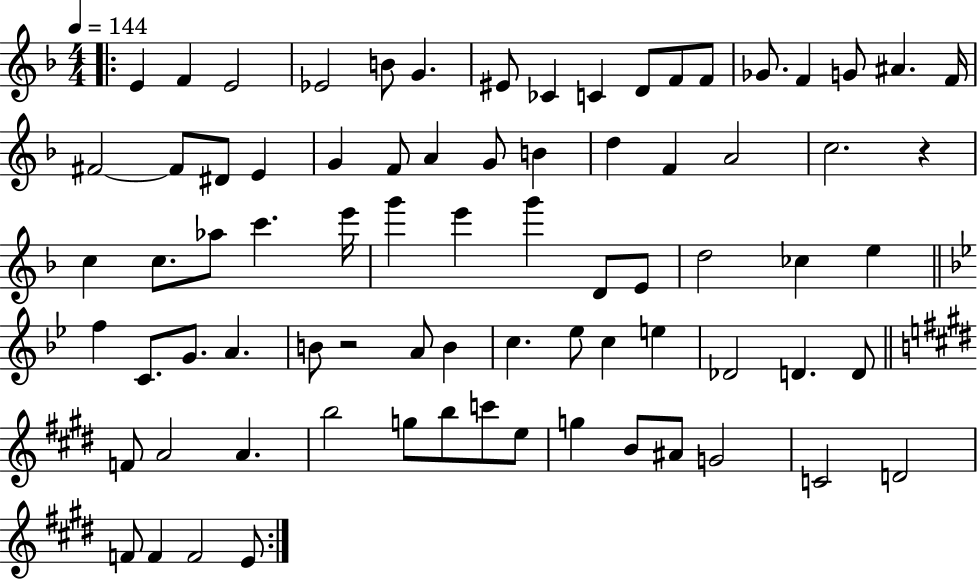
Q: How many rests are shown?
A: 2